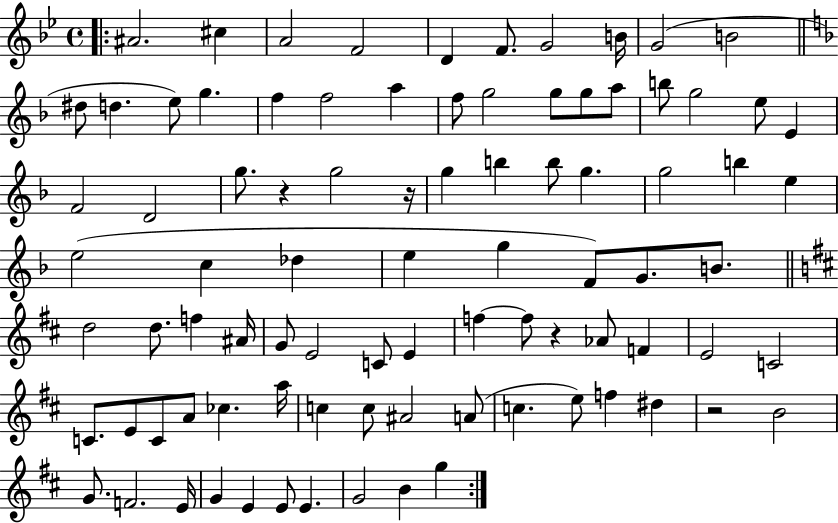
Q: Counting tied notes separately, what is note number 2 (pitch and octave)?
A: C#5